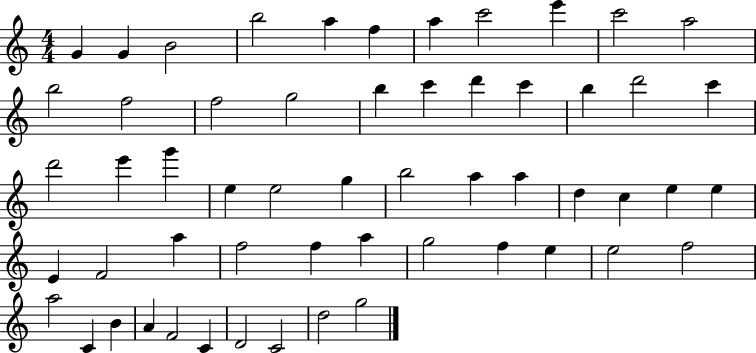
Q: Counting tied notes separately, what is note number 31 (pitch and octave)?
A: A5